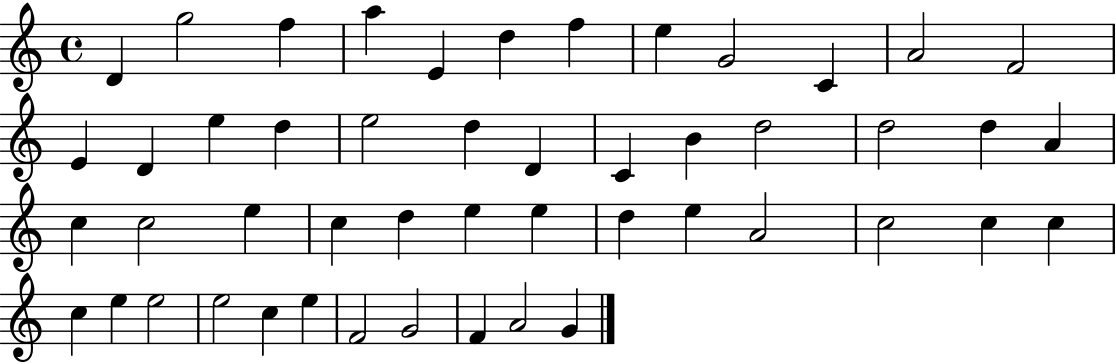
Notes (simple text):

D4/q G5/h F5/q A5/q E4/q D5/q F5/q E5/q G4/h C4/q A4/h F4/h E4/q D4/q E5/q D5/q E5/h D5/q D4/q C4/q B4/q D5/h D5/h D5/q A4/q C5/q C5/h E5/q C5/q D5/q E5/q E5/q D5/q E5/q A4/h C5/h C5/q C5/q C5/q E5/q E5/h E5/h C5/q E5/q F4/h G4/h F4/q A4/h G4/q